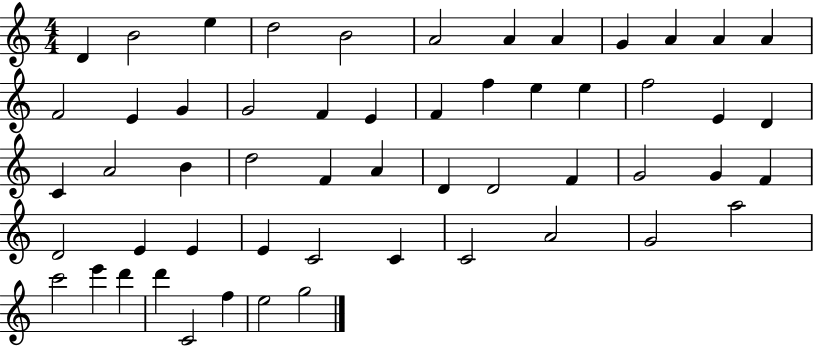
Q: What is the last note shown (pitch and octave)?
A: G5